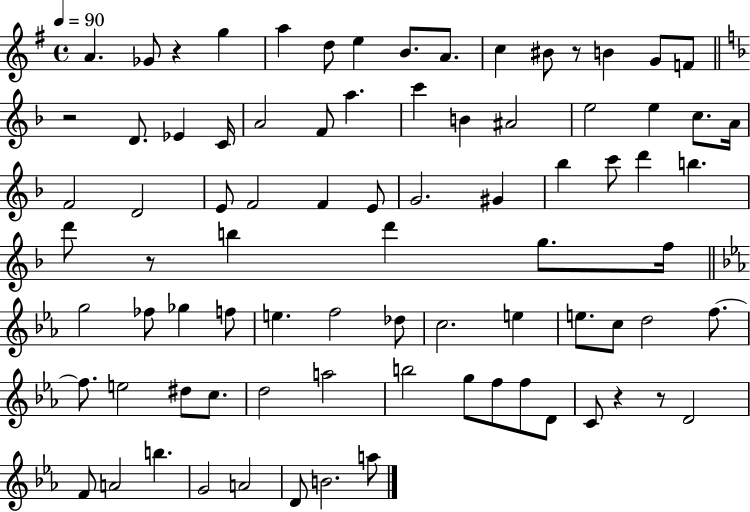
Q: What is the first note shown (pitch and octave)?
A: A4